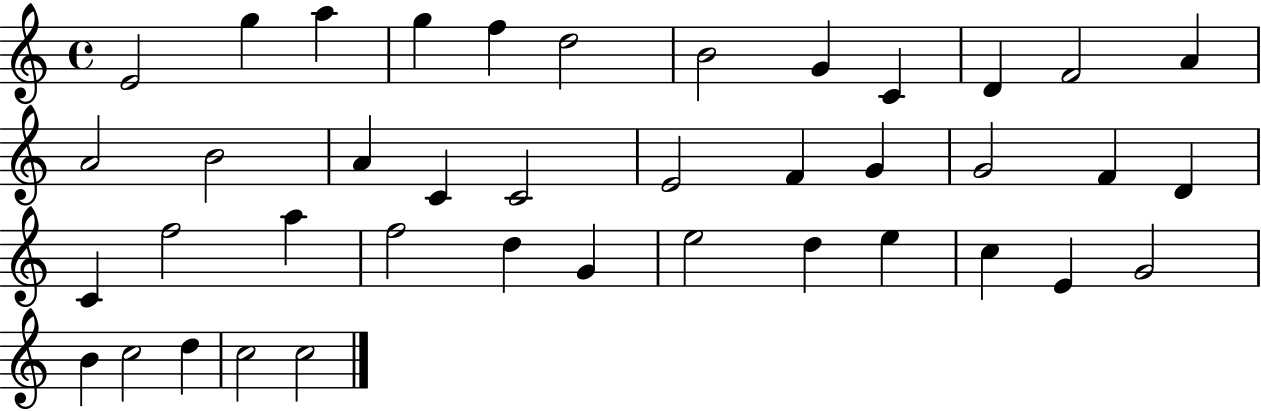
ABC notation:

X:1
T:
M:C
L:1/8
K:C
E4 g2 a2 | g2 f2 d4 | B4 G2 C2 | D2 F4 A2 |
A4 B4 | A2 C2 C4 | E4 F2 G2 | G4 F2 D2 |
C2 f4 a2 | f4 d2 G2 | e4 d2 e2 | c2 E2 G4 |
B2 c4 d2 | c4 c4 |]